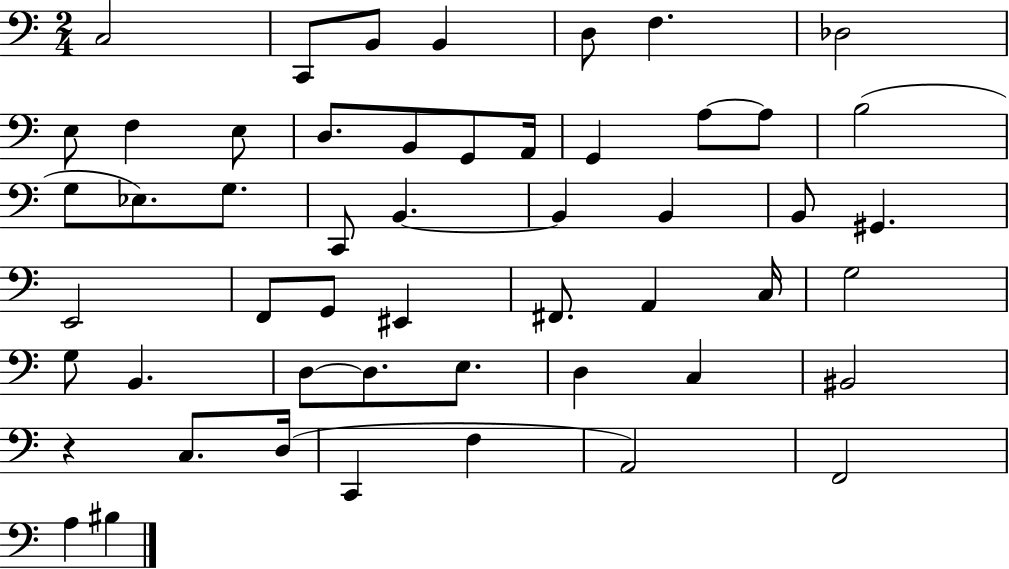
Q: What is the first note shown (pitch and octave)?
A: C3